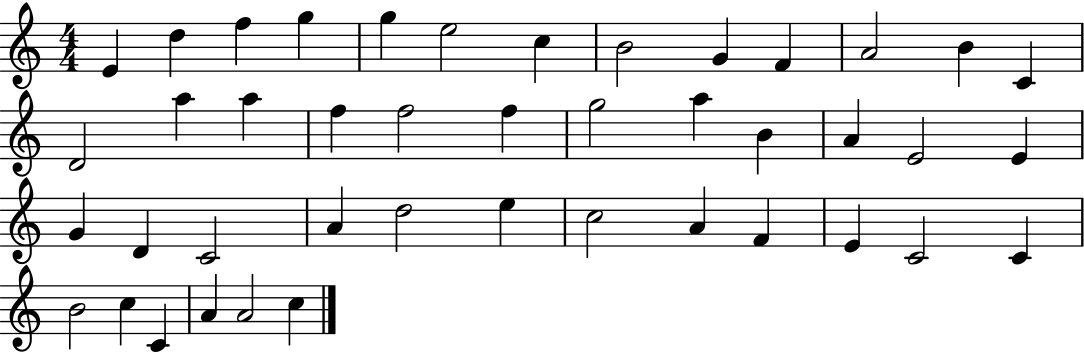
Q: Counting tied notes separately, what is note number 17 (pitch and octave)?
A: F5